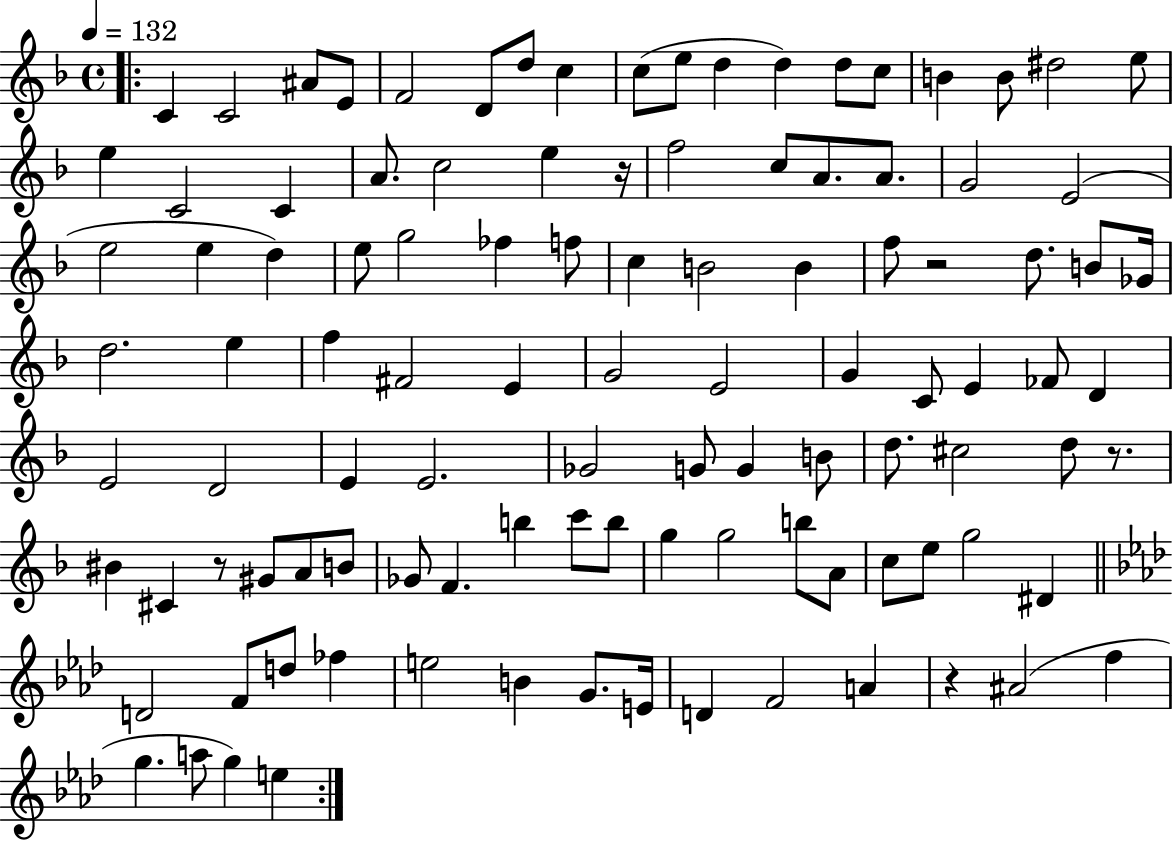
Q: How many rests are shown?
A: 5